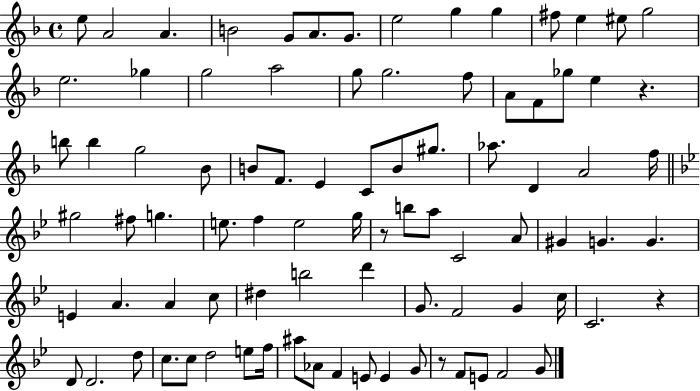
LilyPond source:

{
  \clef treble
  \time 4/4
  \defaultTimeSignature
  \key f \major
  e''8 a'2 a'4. | b'2 g'8 a'8. g'8. | e''2 g''4 g''4 | fis''8 e''4 eis''8 g''2 | \break e''2. ges''4 | g''2 a''2 | g''8 g''2. f''8 | a'8 f'8 ges''8 e''4 r4. | \break b''8 b''4 g''2 bes'8 | b'8 f'8. e'4 c'8 b'8 gis''8. | aes''8. d'4 a'2 f''16 | \bar "||" \break \key bes \major gis''2 fis''8 g''4. | e''8. f''4 e''2 g''16 | r8 b''8 a''8 c'2 a'8 | gis'4 g'4. g'4. | \break e'4 a'4. a'4 c''8 | dis''4 b''2 d'''4 | g'8. f'2 g'4 c''16 | c'2. r4 | \break d'8 d'2. d''8 | c''8. c''8 d''2 e''8 f''16 | ais''8 aes'8 f'4 e'8 e'4 g'8 | r8 f'8 e'8 f'2 g'8 | \break \bar "|."
}